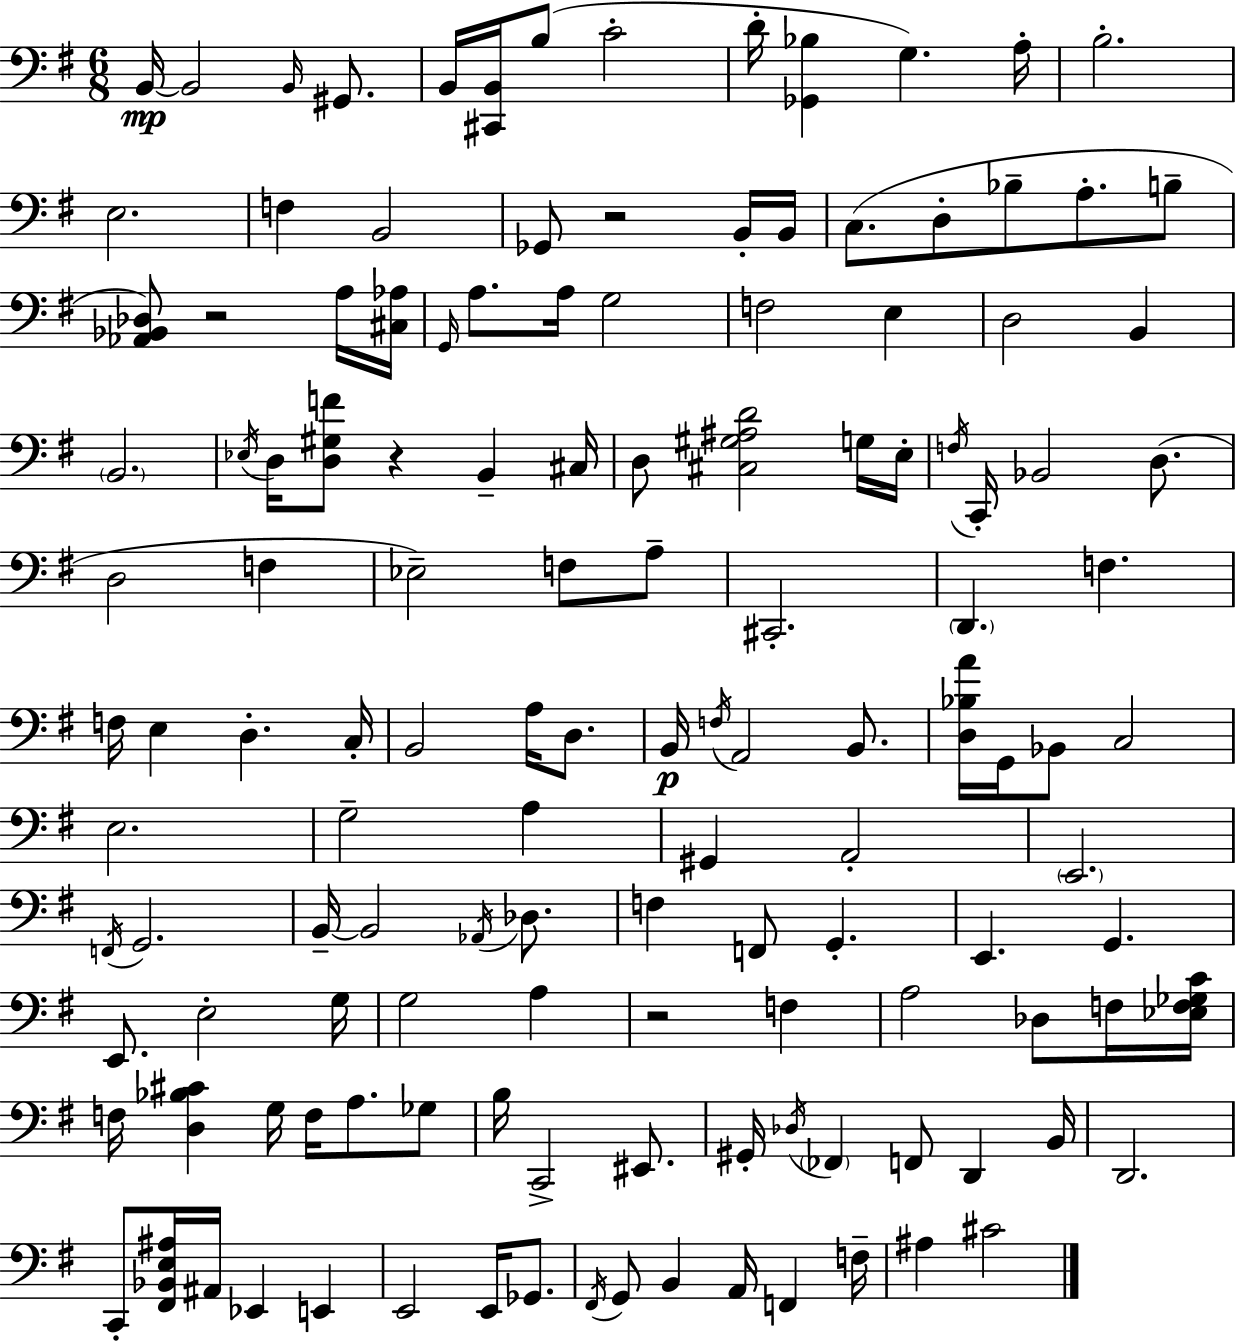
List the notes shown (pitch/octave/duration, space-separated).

B2/s B2/h {B2/s} G#2/e. B2/s [C#2,B2]/s B3/e C4/h D4/s [Gb2,Bb3]/q G3/q. A3/s B3/h. E3/h. F3/q B2/h Gb2/e R/h B2/s B2/s C3/e. D3/e Bb3/e A3/e. B3/e [Ab2,Bb2,Db3]/e R/h A3/s [C#3,Ab3]/s {G2/s} A3/e. A3/s G3/h F3/h E3/q D3/h B2/q B2/h. {Eb3/s} D3/s [D3,G#3,F4]/e R/q B2/q C#3/s D3/e [C#3,G#3,A#3,D4]/h G3/s E3/s {F3/s} C2/s Bb2/h D3/e. D3/h F3/q Eb3/h F3/e A3/e C#2/h. D2/q. F3/q. F3/s E3/q D3/q. C3/s B2/h A3/s D3/e. B2/s {F3/s} A2/h B2/e. [D3,Bb3,A4]/s G2/s Bb2/e C3/h E3/h. G3/h A3/q G#2/q A2/h E2/h. {F2/s} G2/h. B2/s B2/h {Ab2/s} Db3/e. F3/q F2/e G2/q. E2/q. G2/q. E2/e. E3/h G3/s G3/h A3/q R/h F3/q A3/h Db3/e F3/s [Eb3,F3,Gb3,C4]/s F3/s [D3,Bb3,C#4]/q G3/s F3/s A3/e. Gb3/e B3/s C2/h E#2/e. G#2/s {Db3/s} Fb2/q F2/e D2/q B2/s D2/h. C2/e [F#2,Bb2,E3,A#3]/s A#2/s Eb2/q E2/q E2/h E2/s Gb2/e. {F#2/s} G2/e B2/q A2/s F2/q F3/s A#3/q C#4/h